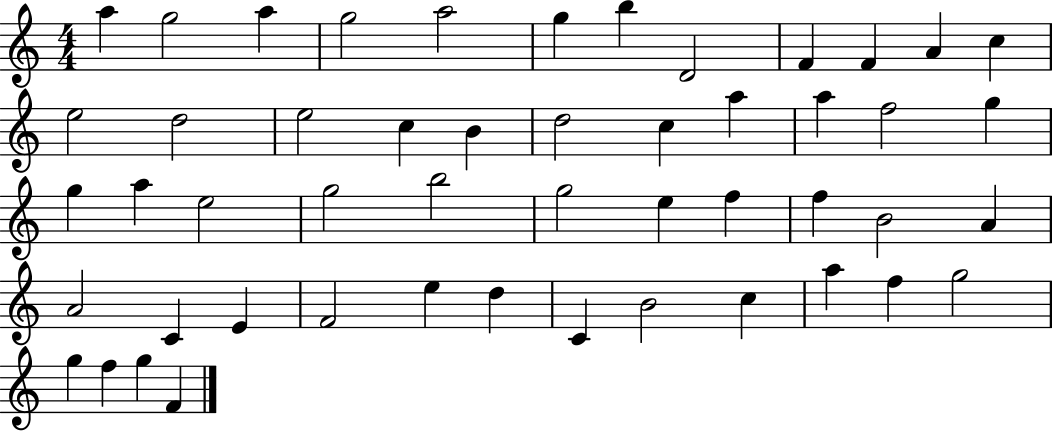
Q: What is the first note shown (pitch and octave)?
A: A5